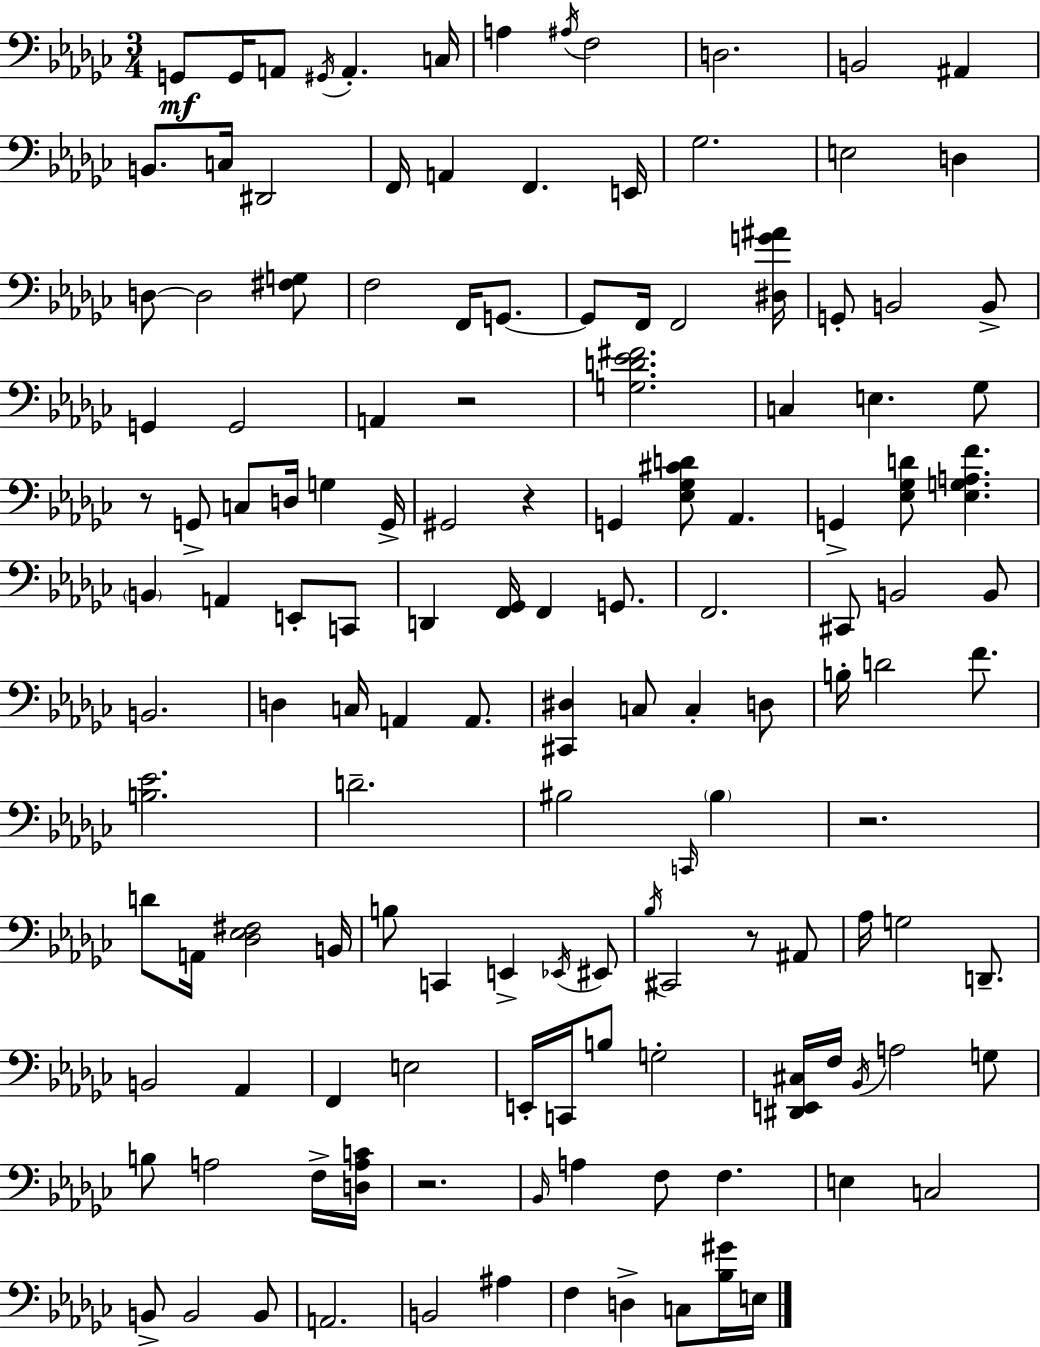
X:1
T:
M:3/4
L:1/8
K:Ebm clef=bass
!mf!=G,, =G,,/2 =A,, {/^G,,/2} .=A,,3 =C,/2 | =A,2 {/^A,/2} F,4 | =D,6 | =B,,4 ^A,,2 |
=B,,3/2 =C,/2 ^D,,4 | F,,/2 =A,,2 F,,3 =E,,/2 | G,6 | =E,4 =D,2 |
=D,- =D,4 [^F,=G,] | F,4 F,,/2 =G,,3/2- | =G,, F,,/2 F,,4 [^D,=G^A]/2 | .=G,, =B,,4 !accent!=B,, |
=G,,2 =G,,4 | =A,,2 z4 | [=G,=DE^F]6 | =C,2 =E,3 G, |
z !accent!=G,, =C, =D,/2 =G,2 !accent!=G,,/2 | ^G,,4 z2 | =G,,2 [E,_G,^C=D] A,,3 | !accent!=G,,2 [E,_G,=D] [E,=G,=A,F]3 |
=B,,2 =A,,2 .=E,, =C,, | =D,,2 [F,,G,,]/2 F,,2 =G,,3/2 | F,,6 | ^C,, =B,,4 =B,, |
=B,,6 | =D,2 =C,/2 =A,,2 =A,,3/2 | [^C,,^D,]2 =C, .=C,2 =D, | .=B,/2 =D4 F3/2 |
[=B,E]6 | !tenuto!=D6 | ^B,4 {=C,,/2} ^B,2 | z6 |
=D =A,,/2 [_D,E,^F,]4 =B,,/2 | =B, =C,,2 !accent!=E,,2 {/_E,,/2} ^E,, | {/B,/2} ^C,,4 z ^A,, | A,/2 =G,4 !tenuto!=D,,3/2 |
=B,,4 A,,2 | F,,2 =E,4 | .=E,,/2 =C,,/2 =B, .=G,4 | [^D,,=E,,^C,]/2 F,/2 {/B,,/2} =A,4 =G, |
=B, =A,4 !accent!F,/2 [=D,=A,=C]/2 | z6 | {B,,/2} =A,2 F, F,3 | =E,2 =C,4 |
!accent!=B,, =B,,4 =B,, | =A,,6 | =B,,4 ^A,2 | F,2 !accent!=D,2 =C, [B,^G]/2 =E,/2 |]